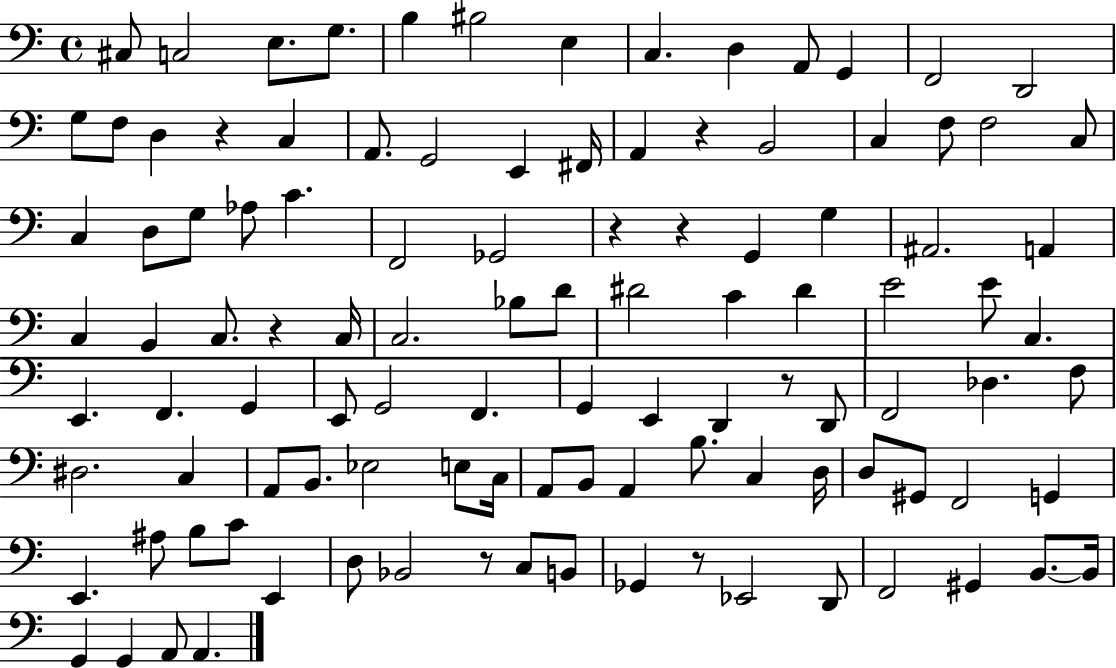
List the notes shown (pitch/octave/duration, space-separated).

C#3/e C3/h E3/e. G3/e. B3/q B#3/h E3/q C3/q. D3/q A2/e G2/q F2/h D2/h G3/e F3/e D3/q R/q C3/q A2/e. G2/h E2/q F#2/s A2/q R/q B2/h C3/q F3/e F3/h C3/e C3/q D3/e G3/e Ab3/e C4/q. F2/h Gb2/h R/q R/q G2/q G3/q A#2/h. A2/q C3/q B2/q C3/e. R/q C3/s C3/h. Bb3/e D4/e D#4/h C4/q D#4/q E4/h E4/e C3/q. E2/q. F2/q. G2/q E2/e G2/h F2/q. G2/q E2/q D2/q R/e D2/e F2/h Db3/q. F3/e D#3/h. C3/q A2/e B2/e. Eb3/h E3/e C3/s A2/e B2/e A2/q B3/e. C3/q D3/s D3/e G#2/e F2/h G2/q E2/q. A#3/e B3/e C4/e E2/q D3/e Bb2/h R/e C3/e B2/e Gb2/q R/e Eb2/h D2/e F2/h G#2/q B2/e. B2/s G2/q G2/q A2/e A2/q.